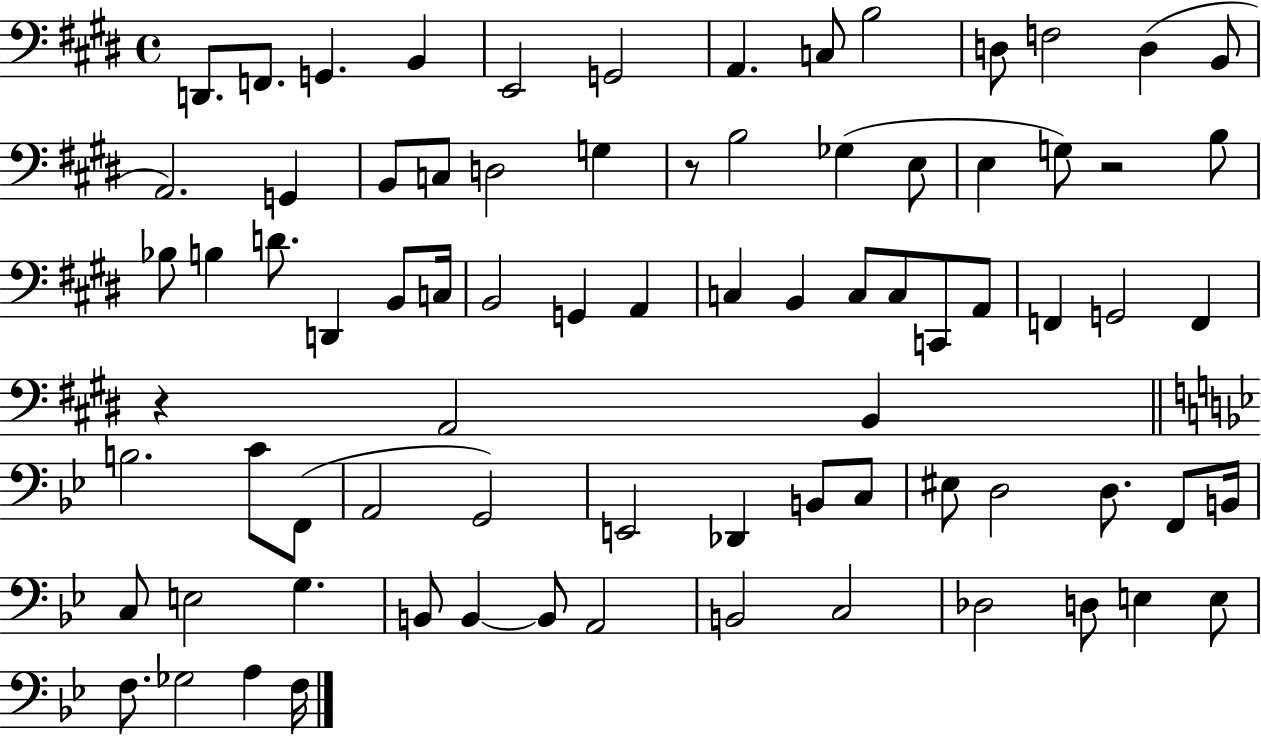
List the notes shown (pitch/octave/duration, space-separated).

D2/e. F2/e. G2/q. B2/q E2/h G2/h A2/q. C3/e B3/h D3/e F3/h D3/q B2/e A2/h. G2/q B2/e C3/e D3/h G3/q R/e B3/h Gb3/q E3/e E3/q G3/e R/h B3/e Bb3/e B3/q D4/e. D2/q B2/e C3/s B2/h G2/q A2/q C3/q B2/q C3/e C3/e C2/e A2/e F2/q G2/h F2/q R/q A2/h B2/q B3/h. C4/e F2/e A2/h G2/h E2/h Db2/q B2/e C3/e E#3/e D3/h D3/e. F2/e B2/s C3/e E3/h G3/q. B2/e B2/q B2/e A2/h B2/h C3/h Db3/h D3/e E3/q E3/e F3/e. Gb3/h A3/q F3/s